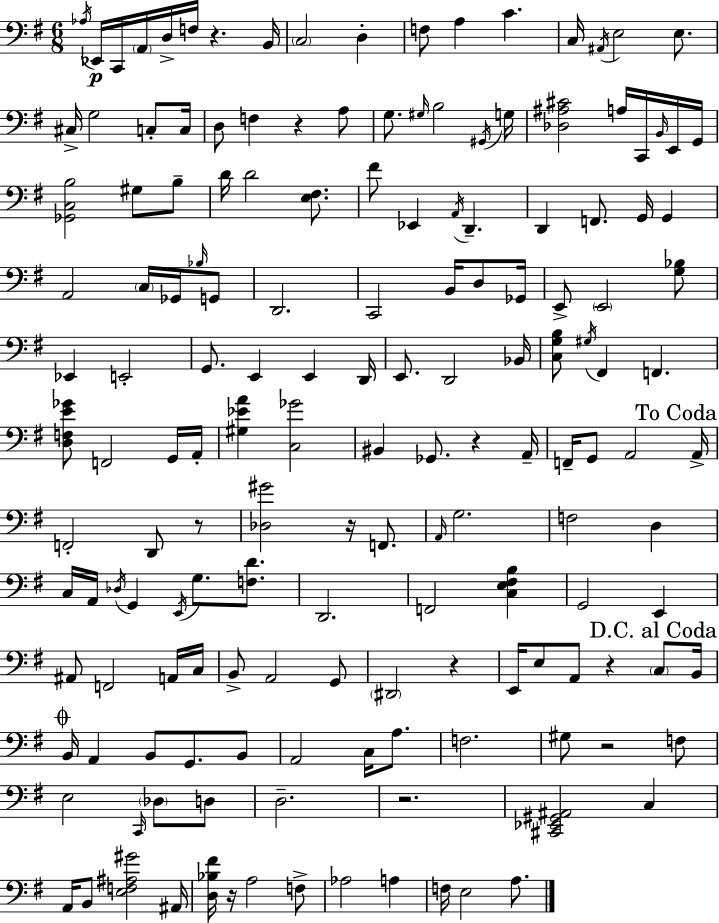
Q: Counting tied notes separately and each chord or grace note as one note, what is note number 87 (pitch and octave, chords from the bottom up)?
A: A2